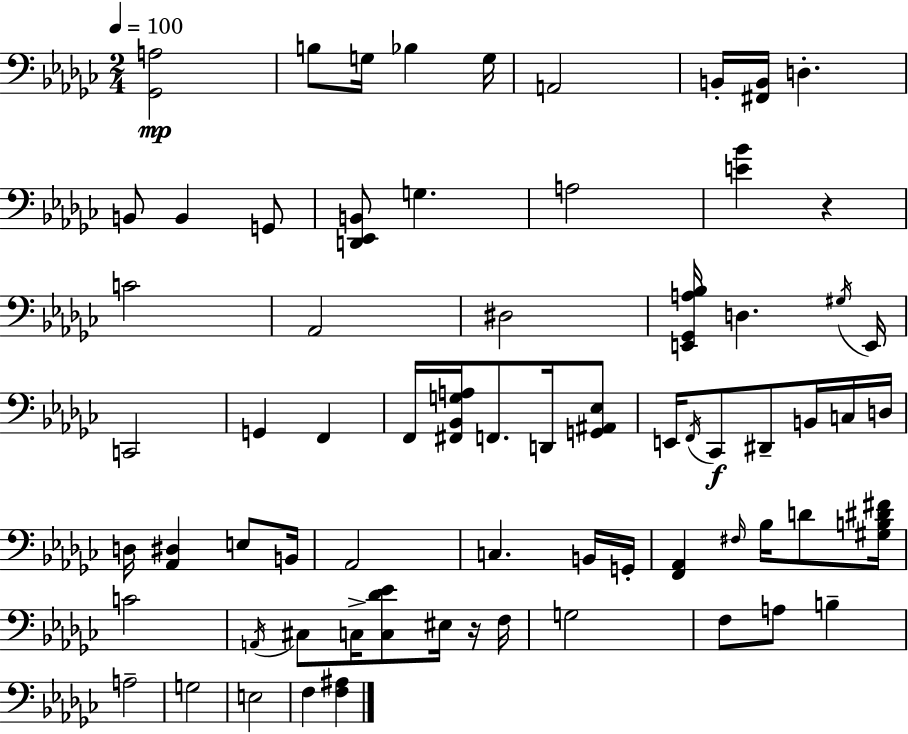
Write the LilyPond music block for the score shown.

{
  \clef bass
  \numericTimeSignature
  \time 2/4
  \key ees \minor
  \tempo 4 = 100
  <ges, a>2\mp | b8 g16 bes4 g16 | a,2 | b,16-. <fis, b,>16 d4.-. | \break b,8 b,4 g,8 | <d, ees, b,>8 g4. | a2 | <e' bes'>4 r4 | \break c'2 | aes,2 | dis2 | <e, ges, a bes>16 d4. \acciaccatura { gis16 } e,16 | \break c,2 | g,4 f,4 | f,16 <fis, bes, g a>16 f,8. d,16 <g, ais, ees>8 | e,16 \acciaccatura { f,16 } ces,8\f dis,8-- b,16 c16 d16 | \break d16 <aes, dis>4 e8 b,16 | aes,2 | c4. b,16 g,16-. | <f, aes,>4 \grace { fis16 } bes16 d'8 <gis b dis' fis'>16 | \break c'2 | \acciaccatura { a,16 } cis8 c16-> <c des' ees'>8 eis16 r16 f16 | g2 | f8 a8 b4-- | \break a2-- | g2 | e2 | f4 <f ais>4 | \break \bar "|."
}